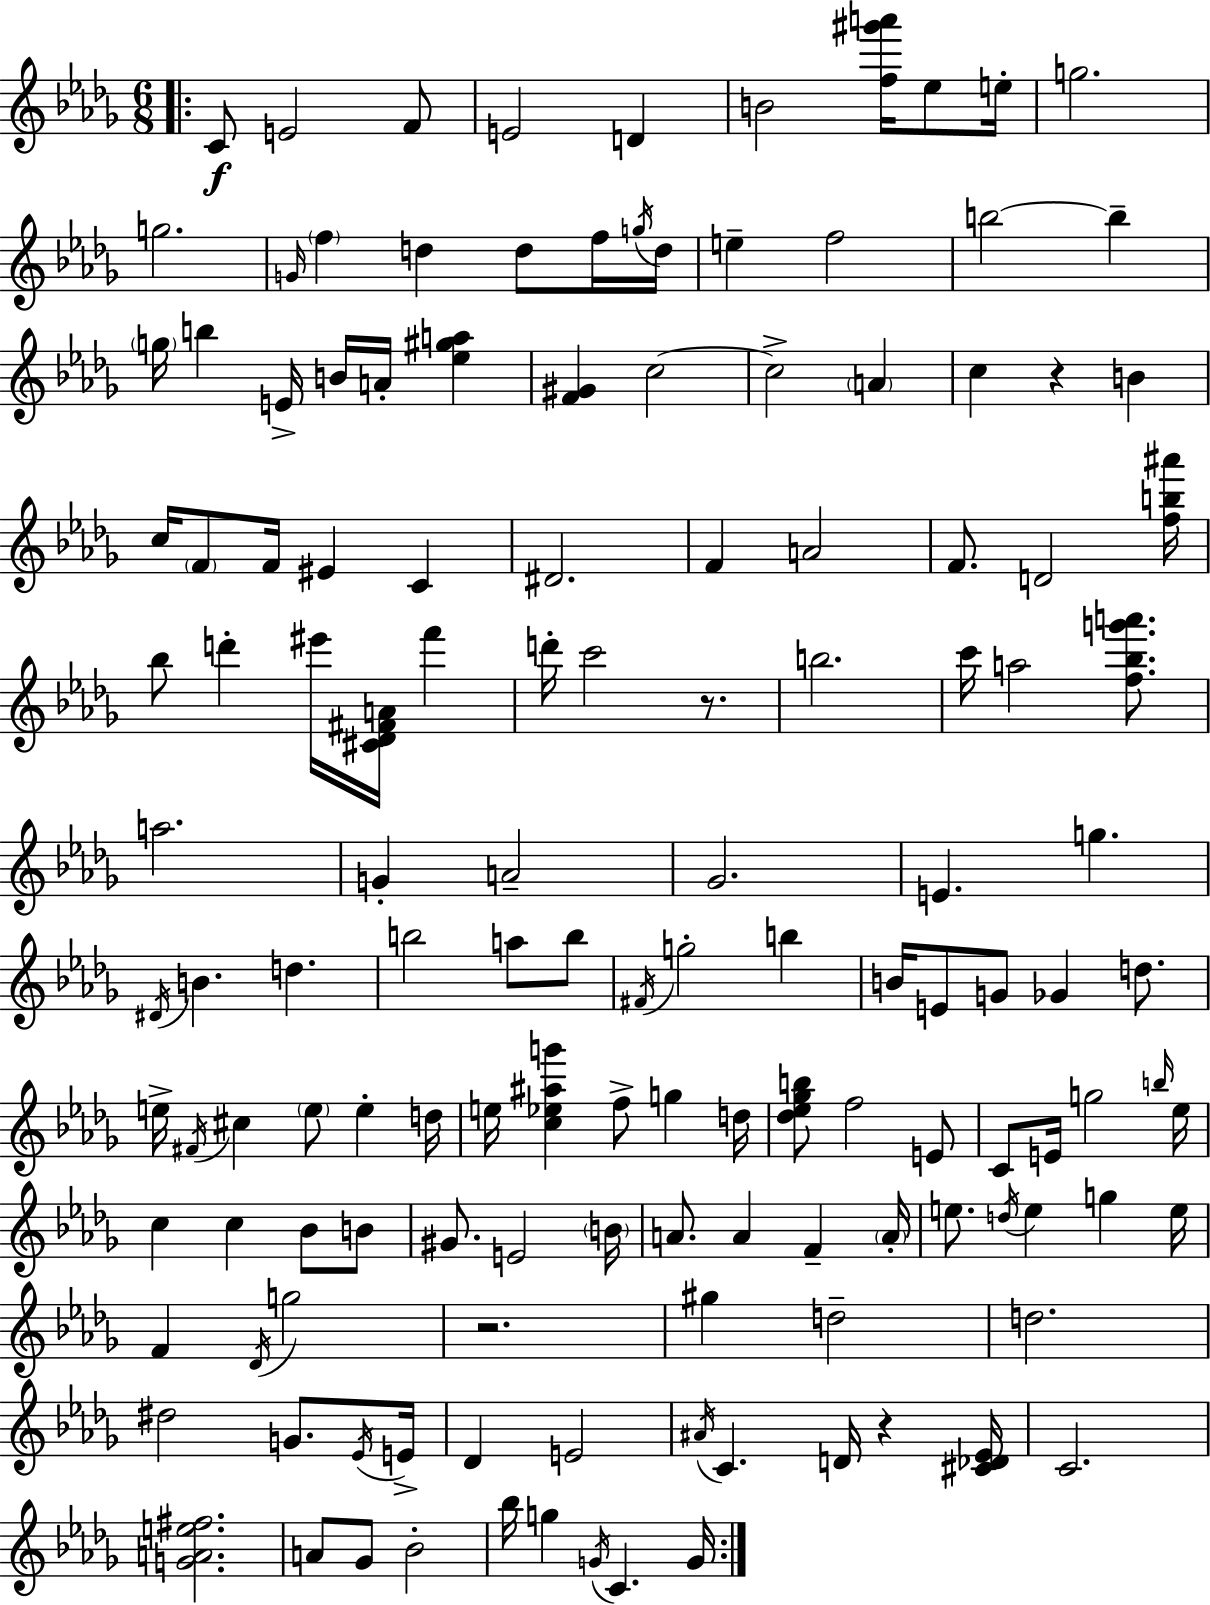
{
  \clef treble
  \numericTimeSignature
  \time 6/8
  \key bes \minor
  \repeat volta 2 { \bar ".|:" c'8\f e'2 f'8 | e'2 d'4 | b'2 <f'' gis''' a'''>16 ees''8 e''16-. | g''2. | \break g''2. | \grace { g'16 } \parenthesize f''4 d''4 d''8 f''16 \acciaccatura { g''16 } d''16 | e''4-- f''2 | b''2~ b''4-- | \break \parenthesize g''16 b''4 e'16-> b'16 a'16-. <ees'' gis'' a''>4 | <f' gis'>4 c''2~ | c''2-> \parenthesize a'4 | c''4 r4 b'4 | \break c''16 \parenthesize f'8 f'16 eis'4 c'4 | dis'2. | f'4 a'2 | f'8. d'2 <f'' b'' ais'''>16 | \break bes''8 d'''4-. eis'''16 <cis' des' fis' a'>16 f'''4 | d'''16-. c'''2 r8. | b''2. | c'''16 a''2 <f'' bes'' g''' a'''>8. | \break a''2. | g'4-. a'2-- | ges'2. | e'4. g''4. | \break \acciaccatura { dis'16 } b'4. d''4. | b''2 a''8 b''8 | \acciaccatura { fis'16 } g''2-. b''4 | b'16 e'8 g'8 ges'4 d''8. | \break e''16-> \acciaccatura { fis'16 } cis''4 \parenthesize e''8 e''4-. d''16 | e''16 <c'' ees'' ais'' g'''>4 f''8-> g''4 d''16 | <des'' ees'' ges'' b''>8 f''2 e'8 | c'8 e'16 g''2 \grace { b''16 } ees''16 | \break c''4 c''4 bes'8 b'8 | gis'8. e'2 \parenthesize b'16 | a'8. a'4 f'4-- \parenthesize a'16-. | e''8. \acciaccatura { d''16 } e''4 g''4 e''16 | \break f'4 \acciaccatura { des'16 } g''2 | r2. | gis''4 d''2-- | d''2. | \break dis''2 g'8. \acciaccatura { ees'16 } e'16-> | des'4 e'2 | \acciaccatura { ais'16 } c'4. d'16 r4 <cis' des' ees'>16 | c'2. | \break <g' a' e'' fis''>2. | a'8 ges'8 bes'2-. | bes''16 g''4 \acciaccatura { g'16 } c'4. g'16 | }
}